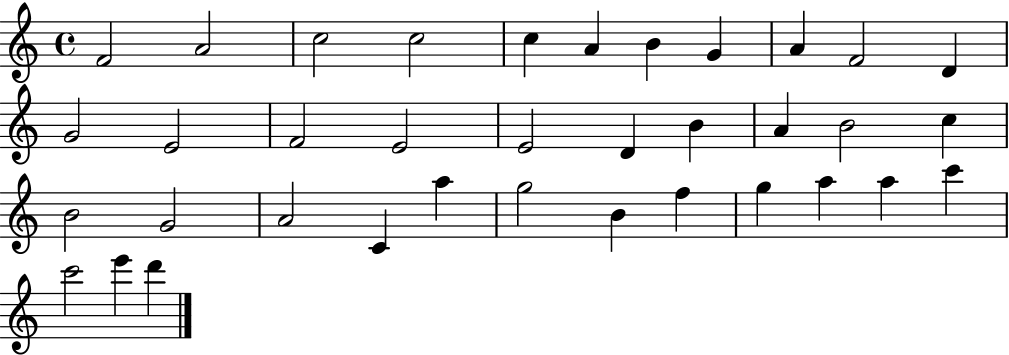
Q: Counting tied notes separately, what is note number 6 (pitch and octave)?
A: A4